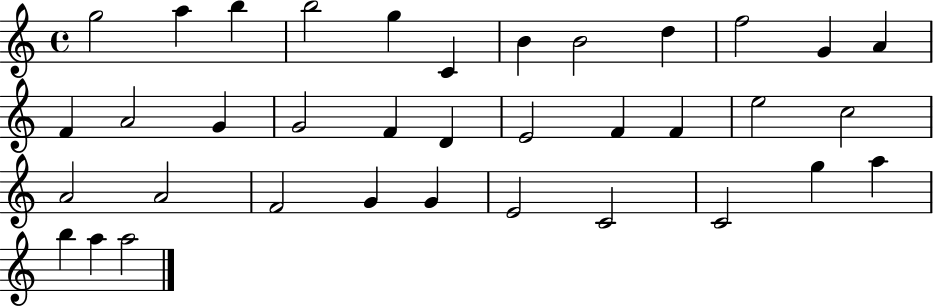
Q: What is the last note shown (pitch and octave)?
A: A5